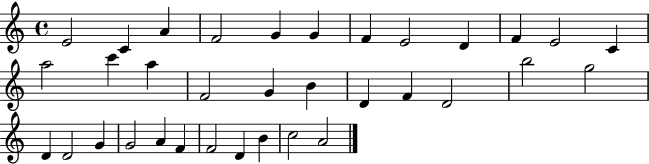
E4/h C4/q A4/q F4/h G4/q G4/q F4/q E4/h D4/q F4/q E4/h C4/q A5/h C6/q A5/q F4/h G4/q B4/q D4/q F4/q D4/h B5/h G5/h D4/q D4/h G4/q G4/h A4/q F4/q F4/h D4/q B4/q C5/h A4/h